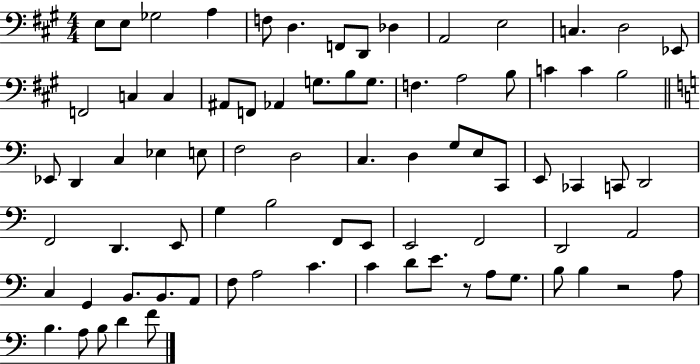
E3/e E3/e Gb3/h A3/q F3/e D3/q. F2/e D2/e Db3/q A2/h E3/h C3/q. D3/h Eb2/e F2/h C3/q C3/q A#2/e F2/e Ab2/q G3/e. B3/e G3/e. F3/q. A3/h B3/e C4/q C4/q B3/h Eb2/e D2/q C3/q Eb3/q E3/e F3/h D3/h C3/q. D3/q G3/e E3/e C2/e E2/e Cb2/q C2/e D2/h F2/h D2/q. E2/e G3/q B3/h F2/e E2/e E2/h F2/h D2/h A2/h C3/q G2/q B2/e. B2/e. A2/e F3/e A3/h C4/q. C4/q D4/e E4/e. R/e A3/e G3/e. B3/e B3/q R/h A3/e B3/q. A3/e B3/e D4/q F4/e